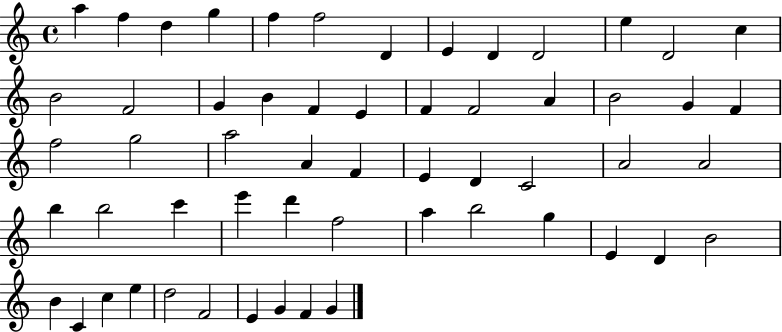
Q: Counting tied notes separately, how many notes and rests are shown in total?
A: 57